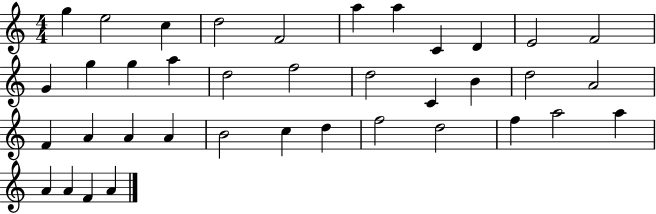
G5/q E5/h C5/q D5/h F4/h A5/q A5/q C4/q D4/q E4/h F4/h G4/q G5/q G5/q A5/q D5/h F5/h D5/h C4/q B4/q D5/h A4/h F4/q A4/q A4/q A4/q B4/h C5/q D5/q F5/h D5/h F5/q A5/h A5/q A4/q A4/q F4/q A4/q